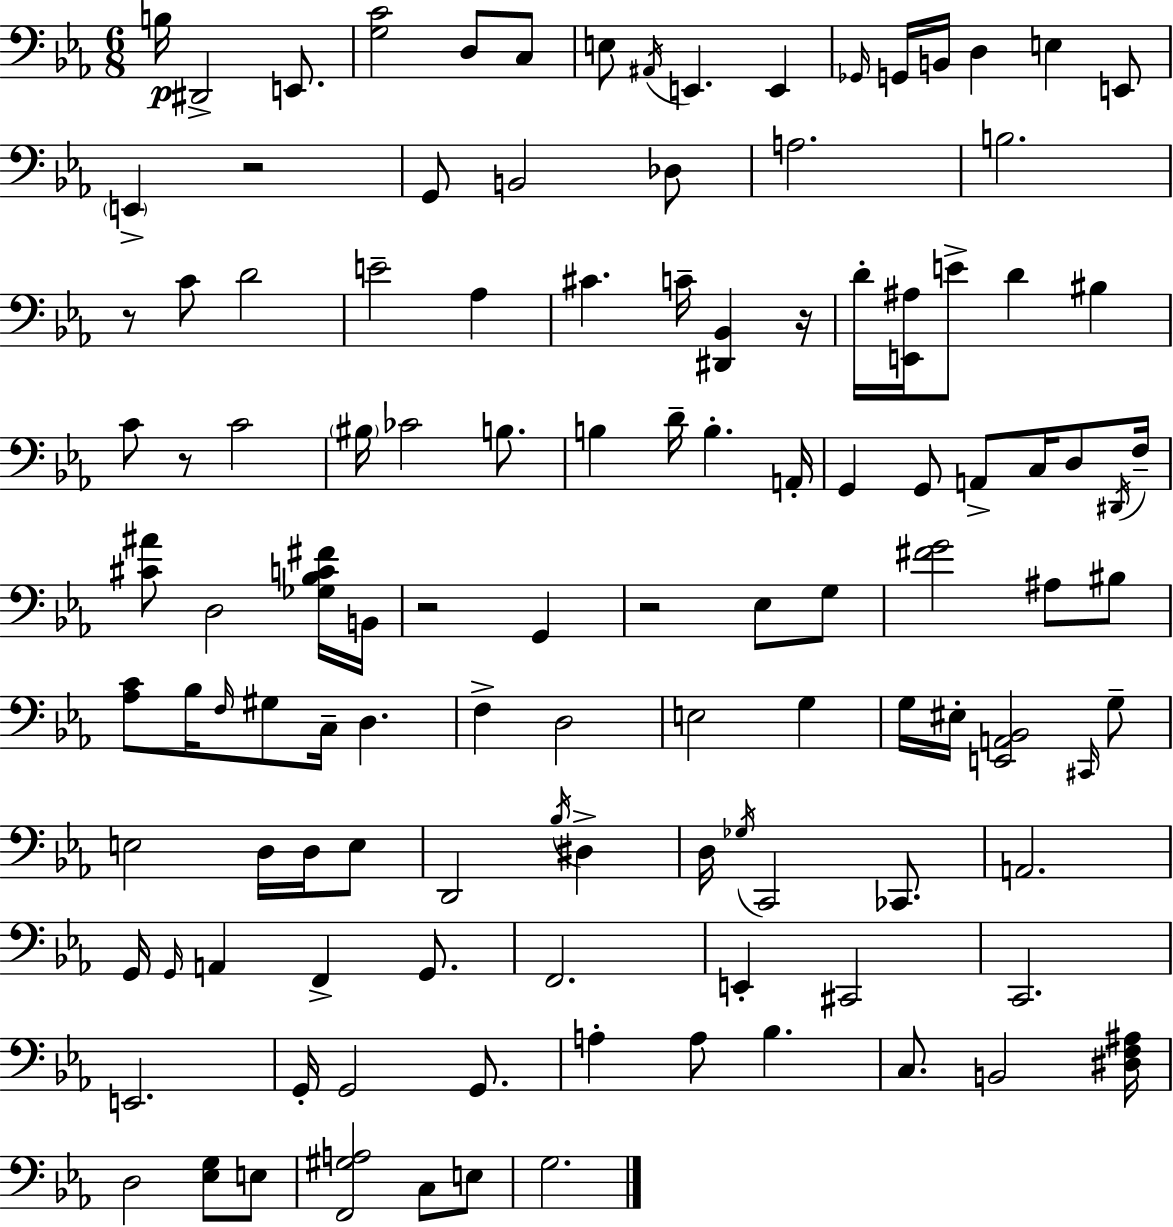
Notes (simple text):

B3/s D#2/h E2/e. [G3,C4]/h D3/e C3/e E3/e {A#2/s} E2/q. E2/q {Gb2/s} G2/s B2/s D3/q E3/q E2/e E2/q R/h G2/e B2/h Db3/e A3/h. B3/h. R/e C4/e D4/h E4/h Ab3/q C#4/q. C4/s [D#2,Bb2]/q R/s D4/s [E2,A#3]/s E4/e D4/q B#3/q C4/e R/e C4/h B#3/s Cb4/h B3/e. B3/q D4/s B3/q. A2/s G2/q G2/e A2/e C3/s D3/e {D#2/s} F3/s [C#4,A#4]/e D3/h [Gb3,Bb3,C4,F#4]/s B2/s R/h G2/q R/h Eb3/e G3/e [F#4,G4]/h A#3/e B#3/e [Ab3,C4]/e Bb3/s {F3/s} G#3/e C3/s D3/q. F3/q D3/h E3/h G3/q G3/s E#3/s [E2,A2,Bb2]/h {C#2/s} G3/e E3/h D3/s D3/s E3/e D2/h {Bb3/s} D#3/q D3/s {Gb3/s} C2/h Cb2/e. A2/h. G2/s {G2/s} A2/q F2/q G2/e. F2/h. E2/q C#2/h C2/h. E2/h. G2/s G2/h G2/e. A3/q A3/e Bb3/q. C3/e. B2/h [D#3,F3,A#3]/s D3/h [Eb3,G3]/e E3/e [F2,G#3,A3]/h C3/e E3/e G3/h.